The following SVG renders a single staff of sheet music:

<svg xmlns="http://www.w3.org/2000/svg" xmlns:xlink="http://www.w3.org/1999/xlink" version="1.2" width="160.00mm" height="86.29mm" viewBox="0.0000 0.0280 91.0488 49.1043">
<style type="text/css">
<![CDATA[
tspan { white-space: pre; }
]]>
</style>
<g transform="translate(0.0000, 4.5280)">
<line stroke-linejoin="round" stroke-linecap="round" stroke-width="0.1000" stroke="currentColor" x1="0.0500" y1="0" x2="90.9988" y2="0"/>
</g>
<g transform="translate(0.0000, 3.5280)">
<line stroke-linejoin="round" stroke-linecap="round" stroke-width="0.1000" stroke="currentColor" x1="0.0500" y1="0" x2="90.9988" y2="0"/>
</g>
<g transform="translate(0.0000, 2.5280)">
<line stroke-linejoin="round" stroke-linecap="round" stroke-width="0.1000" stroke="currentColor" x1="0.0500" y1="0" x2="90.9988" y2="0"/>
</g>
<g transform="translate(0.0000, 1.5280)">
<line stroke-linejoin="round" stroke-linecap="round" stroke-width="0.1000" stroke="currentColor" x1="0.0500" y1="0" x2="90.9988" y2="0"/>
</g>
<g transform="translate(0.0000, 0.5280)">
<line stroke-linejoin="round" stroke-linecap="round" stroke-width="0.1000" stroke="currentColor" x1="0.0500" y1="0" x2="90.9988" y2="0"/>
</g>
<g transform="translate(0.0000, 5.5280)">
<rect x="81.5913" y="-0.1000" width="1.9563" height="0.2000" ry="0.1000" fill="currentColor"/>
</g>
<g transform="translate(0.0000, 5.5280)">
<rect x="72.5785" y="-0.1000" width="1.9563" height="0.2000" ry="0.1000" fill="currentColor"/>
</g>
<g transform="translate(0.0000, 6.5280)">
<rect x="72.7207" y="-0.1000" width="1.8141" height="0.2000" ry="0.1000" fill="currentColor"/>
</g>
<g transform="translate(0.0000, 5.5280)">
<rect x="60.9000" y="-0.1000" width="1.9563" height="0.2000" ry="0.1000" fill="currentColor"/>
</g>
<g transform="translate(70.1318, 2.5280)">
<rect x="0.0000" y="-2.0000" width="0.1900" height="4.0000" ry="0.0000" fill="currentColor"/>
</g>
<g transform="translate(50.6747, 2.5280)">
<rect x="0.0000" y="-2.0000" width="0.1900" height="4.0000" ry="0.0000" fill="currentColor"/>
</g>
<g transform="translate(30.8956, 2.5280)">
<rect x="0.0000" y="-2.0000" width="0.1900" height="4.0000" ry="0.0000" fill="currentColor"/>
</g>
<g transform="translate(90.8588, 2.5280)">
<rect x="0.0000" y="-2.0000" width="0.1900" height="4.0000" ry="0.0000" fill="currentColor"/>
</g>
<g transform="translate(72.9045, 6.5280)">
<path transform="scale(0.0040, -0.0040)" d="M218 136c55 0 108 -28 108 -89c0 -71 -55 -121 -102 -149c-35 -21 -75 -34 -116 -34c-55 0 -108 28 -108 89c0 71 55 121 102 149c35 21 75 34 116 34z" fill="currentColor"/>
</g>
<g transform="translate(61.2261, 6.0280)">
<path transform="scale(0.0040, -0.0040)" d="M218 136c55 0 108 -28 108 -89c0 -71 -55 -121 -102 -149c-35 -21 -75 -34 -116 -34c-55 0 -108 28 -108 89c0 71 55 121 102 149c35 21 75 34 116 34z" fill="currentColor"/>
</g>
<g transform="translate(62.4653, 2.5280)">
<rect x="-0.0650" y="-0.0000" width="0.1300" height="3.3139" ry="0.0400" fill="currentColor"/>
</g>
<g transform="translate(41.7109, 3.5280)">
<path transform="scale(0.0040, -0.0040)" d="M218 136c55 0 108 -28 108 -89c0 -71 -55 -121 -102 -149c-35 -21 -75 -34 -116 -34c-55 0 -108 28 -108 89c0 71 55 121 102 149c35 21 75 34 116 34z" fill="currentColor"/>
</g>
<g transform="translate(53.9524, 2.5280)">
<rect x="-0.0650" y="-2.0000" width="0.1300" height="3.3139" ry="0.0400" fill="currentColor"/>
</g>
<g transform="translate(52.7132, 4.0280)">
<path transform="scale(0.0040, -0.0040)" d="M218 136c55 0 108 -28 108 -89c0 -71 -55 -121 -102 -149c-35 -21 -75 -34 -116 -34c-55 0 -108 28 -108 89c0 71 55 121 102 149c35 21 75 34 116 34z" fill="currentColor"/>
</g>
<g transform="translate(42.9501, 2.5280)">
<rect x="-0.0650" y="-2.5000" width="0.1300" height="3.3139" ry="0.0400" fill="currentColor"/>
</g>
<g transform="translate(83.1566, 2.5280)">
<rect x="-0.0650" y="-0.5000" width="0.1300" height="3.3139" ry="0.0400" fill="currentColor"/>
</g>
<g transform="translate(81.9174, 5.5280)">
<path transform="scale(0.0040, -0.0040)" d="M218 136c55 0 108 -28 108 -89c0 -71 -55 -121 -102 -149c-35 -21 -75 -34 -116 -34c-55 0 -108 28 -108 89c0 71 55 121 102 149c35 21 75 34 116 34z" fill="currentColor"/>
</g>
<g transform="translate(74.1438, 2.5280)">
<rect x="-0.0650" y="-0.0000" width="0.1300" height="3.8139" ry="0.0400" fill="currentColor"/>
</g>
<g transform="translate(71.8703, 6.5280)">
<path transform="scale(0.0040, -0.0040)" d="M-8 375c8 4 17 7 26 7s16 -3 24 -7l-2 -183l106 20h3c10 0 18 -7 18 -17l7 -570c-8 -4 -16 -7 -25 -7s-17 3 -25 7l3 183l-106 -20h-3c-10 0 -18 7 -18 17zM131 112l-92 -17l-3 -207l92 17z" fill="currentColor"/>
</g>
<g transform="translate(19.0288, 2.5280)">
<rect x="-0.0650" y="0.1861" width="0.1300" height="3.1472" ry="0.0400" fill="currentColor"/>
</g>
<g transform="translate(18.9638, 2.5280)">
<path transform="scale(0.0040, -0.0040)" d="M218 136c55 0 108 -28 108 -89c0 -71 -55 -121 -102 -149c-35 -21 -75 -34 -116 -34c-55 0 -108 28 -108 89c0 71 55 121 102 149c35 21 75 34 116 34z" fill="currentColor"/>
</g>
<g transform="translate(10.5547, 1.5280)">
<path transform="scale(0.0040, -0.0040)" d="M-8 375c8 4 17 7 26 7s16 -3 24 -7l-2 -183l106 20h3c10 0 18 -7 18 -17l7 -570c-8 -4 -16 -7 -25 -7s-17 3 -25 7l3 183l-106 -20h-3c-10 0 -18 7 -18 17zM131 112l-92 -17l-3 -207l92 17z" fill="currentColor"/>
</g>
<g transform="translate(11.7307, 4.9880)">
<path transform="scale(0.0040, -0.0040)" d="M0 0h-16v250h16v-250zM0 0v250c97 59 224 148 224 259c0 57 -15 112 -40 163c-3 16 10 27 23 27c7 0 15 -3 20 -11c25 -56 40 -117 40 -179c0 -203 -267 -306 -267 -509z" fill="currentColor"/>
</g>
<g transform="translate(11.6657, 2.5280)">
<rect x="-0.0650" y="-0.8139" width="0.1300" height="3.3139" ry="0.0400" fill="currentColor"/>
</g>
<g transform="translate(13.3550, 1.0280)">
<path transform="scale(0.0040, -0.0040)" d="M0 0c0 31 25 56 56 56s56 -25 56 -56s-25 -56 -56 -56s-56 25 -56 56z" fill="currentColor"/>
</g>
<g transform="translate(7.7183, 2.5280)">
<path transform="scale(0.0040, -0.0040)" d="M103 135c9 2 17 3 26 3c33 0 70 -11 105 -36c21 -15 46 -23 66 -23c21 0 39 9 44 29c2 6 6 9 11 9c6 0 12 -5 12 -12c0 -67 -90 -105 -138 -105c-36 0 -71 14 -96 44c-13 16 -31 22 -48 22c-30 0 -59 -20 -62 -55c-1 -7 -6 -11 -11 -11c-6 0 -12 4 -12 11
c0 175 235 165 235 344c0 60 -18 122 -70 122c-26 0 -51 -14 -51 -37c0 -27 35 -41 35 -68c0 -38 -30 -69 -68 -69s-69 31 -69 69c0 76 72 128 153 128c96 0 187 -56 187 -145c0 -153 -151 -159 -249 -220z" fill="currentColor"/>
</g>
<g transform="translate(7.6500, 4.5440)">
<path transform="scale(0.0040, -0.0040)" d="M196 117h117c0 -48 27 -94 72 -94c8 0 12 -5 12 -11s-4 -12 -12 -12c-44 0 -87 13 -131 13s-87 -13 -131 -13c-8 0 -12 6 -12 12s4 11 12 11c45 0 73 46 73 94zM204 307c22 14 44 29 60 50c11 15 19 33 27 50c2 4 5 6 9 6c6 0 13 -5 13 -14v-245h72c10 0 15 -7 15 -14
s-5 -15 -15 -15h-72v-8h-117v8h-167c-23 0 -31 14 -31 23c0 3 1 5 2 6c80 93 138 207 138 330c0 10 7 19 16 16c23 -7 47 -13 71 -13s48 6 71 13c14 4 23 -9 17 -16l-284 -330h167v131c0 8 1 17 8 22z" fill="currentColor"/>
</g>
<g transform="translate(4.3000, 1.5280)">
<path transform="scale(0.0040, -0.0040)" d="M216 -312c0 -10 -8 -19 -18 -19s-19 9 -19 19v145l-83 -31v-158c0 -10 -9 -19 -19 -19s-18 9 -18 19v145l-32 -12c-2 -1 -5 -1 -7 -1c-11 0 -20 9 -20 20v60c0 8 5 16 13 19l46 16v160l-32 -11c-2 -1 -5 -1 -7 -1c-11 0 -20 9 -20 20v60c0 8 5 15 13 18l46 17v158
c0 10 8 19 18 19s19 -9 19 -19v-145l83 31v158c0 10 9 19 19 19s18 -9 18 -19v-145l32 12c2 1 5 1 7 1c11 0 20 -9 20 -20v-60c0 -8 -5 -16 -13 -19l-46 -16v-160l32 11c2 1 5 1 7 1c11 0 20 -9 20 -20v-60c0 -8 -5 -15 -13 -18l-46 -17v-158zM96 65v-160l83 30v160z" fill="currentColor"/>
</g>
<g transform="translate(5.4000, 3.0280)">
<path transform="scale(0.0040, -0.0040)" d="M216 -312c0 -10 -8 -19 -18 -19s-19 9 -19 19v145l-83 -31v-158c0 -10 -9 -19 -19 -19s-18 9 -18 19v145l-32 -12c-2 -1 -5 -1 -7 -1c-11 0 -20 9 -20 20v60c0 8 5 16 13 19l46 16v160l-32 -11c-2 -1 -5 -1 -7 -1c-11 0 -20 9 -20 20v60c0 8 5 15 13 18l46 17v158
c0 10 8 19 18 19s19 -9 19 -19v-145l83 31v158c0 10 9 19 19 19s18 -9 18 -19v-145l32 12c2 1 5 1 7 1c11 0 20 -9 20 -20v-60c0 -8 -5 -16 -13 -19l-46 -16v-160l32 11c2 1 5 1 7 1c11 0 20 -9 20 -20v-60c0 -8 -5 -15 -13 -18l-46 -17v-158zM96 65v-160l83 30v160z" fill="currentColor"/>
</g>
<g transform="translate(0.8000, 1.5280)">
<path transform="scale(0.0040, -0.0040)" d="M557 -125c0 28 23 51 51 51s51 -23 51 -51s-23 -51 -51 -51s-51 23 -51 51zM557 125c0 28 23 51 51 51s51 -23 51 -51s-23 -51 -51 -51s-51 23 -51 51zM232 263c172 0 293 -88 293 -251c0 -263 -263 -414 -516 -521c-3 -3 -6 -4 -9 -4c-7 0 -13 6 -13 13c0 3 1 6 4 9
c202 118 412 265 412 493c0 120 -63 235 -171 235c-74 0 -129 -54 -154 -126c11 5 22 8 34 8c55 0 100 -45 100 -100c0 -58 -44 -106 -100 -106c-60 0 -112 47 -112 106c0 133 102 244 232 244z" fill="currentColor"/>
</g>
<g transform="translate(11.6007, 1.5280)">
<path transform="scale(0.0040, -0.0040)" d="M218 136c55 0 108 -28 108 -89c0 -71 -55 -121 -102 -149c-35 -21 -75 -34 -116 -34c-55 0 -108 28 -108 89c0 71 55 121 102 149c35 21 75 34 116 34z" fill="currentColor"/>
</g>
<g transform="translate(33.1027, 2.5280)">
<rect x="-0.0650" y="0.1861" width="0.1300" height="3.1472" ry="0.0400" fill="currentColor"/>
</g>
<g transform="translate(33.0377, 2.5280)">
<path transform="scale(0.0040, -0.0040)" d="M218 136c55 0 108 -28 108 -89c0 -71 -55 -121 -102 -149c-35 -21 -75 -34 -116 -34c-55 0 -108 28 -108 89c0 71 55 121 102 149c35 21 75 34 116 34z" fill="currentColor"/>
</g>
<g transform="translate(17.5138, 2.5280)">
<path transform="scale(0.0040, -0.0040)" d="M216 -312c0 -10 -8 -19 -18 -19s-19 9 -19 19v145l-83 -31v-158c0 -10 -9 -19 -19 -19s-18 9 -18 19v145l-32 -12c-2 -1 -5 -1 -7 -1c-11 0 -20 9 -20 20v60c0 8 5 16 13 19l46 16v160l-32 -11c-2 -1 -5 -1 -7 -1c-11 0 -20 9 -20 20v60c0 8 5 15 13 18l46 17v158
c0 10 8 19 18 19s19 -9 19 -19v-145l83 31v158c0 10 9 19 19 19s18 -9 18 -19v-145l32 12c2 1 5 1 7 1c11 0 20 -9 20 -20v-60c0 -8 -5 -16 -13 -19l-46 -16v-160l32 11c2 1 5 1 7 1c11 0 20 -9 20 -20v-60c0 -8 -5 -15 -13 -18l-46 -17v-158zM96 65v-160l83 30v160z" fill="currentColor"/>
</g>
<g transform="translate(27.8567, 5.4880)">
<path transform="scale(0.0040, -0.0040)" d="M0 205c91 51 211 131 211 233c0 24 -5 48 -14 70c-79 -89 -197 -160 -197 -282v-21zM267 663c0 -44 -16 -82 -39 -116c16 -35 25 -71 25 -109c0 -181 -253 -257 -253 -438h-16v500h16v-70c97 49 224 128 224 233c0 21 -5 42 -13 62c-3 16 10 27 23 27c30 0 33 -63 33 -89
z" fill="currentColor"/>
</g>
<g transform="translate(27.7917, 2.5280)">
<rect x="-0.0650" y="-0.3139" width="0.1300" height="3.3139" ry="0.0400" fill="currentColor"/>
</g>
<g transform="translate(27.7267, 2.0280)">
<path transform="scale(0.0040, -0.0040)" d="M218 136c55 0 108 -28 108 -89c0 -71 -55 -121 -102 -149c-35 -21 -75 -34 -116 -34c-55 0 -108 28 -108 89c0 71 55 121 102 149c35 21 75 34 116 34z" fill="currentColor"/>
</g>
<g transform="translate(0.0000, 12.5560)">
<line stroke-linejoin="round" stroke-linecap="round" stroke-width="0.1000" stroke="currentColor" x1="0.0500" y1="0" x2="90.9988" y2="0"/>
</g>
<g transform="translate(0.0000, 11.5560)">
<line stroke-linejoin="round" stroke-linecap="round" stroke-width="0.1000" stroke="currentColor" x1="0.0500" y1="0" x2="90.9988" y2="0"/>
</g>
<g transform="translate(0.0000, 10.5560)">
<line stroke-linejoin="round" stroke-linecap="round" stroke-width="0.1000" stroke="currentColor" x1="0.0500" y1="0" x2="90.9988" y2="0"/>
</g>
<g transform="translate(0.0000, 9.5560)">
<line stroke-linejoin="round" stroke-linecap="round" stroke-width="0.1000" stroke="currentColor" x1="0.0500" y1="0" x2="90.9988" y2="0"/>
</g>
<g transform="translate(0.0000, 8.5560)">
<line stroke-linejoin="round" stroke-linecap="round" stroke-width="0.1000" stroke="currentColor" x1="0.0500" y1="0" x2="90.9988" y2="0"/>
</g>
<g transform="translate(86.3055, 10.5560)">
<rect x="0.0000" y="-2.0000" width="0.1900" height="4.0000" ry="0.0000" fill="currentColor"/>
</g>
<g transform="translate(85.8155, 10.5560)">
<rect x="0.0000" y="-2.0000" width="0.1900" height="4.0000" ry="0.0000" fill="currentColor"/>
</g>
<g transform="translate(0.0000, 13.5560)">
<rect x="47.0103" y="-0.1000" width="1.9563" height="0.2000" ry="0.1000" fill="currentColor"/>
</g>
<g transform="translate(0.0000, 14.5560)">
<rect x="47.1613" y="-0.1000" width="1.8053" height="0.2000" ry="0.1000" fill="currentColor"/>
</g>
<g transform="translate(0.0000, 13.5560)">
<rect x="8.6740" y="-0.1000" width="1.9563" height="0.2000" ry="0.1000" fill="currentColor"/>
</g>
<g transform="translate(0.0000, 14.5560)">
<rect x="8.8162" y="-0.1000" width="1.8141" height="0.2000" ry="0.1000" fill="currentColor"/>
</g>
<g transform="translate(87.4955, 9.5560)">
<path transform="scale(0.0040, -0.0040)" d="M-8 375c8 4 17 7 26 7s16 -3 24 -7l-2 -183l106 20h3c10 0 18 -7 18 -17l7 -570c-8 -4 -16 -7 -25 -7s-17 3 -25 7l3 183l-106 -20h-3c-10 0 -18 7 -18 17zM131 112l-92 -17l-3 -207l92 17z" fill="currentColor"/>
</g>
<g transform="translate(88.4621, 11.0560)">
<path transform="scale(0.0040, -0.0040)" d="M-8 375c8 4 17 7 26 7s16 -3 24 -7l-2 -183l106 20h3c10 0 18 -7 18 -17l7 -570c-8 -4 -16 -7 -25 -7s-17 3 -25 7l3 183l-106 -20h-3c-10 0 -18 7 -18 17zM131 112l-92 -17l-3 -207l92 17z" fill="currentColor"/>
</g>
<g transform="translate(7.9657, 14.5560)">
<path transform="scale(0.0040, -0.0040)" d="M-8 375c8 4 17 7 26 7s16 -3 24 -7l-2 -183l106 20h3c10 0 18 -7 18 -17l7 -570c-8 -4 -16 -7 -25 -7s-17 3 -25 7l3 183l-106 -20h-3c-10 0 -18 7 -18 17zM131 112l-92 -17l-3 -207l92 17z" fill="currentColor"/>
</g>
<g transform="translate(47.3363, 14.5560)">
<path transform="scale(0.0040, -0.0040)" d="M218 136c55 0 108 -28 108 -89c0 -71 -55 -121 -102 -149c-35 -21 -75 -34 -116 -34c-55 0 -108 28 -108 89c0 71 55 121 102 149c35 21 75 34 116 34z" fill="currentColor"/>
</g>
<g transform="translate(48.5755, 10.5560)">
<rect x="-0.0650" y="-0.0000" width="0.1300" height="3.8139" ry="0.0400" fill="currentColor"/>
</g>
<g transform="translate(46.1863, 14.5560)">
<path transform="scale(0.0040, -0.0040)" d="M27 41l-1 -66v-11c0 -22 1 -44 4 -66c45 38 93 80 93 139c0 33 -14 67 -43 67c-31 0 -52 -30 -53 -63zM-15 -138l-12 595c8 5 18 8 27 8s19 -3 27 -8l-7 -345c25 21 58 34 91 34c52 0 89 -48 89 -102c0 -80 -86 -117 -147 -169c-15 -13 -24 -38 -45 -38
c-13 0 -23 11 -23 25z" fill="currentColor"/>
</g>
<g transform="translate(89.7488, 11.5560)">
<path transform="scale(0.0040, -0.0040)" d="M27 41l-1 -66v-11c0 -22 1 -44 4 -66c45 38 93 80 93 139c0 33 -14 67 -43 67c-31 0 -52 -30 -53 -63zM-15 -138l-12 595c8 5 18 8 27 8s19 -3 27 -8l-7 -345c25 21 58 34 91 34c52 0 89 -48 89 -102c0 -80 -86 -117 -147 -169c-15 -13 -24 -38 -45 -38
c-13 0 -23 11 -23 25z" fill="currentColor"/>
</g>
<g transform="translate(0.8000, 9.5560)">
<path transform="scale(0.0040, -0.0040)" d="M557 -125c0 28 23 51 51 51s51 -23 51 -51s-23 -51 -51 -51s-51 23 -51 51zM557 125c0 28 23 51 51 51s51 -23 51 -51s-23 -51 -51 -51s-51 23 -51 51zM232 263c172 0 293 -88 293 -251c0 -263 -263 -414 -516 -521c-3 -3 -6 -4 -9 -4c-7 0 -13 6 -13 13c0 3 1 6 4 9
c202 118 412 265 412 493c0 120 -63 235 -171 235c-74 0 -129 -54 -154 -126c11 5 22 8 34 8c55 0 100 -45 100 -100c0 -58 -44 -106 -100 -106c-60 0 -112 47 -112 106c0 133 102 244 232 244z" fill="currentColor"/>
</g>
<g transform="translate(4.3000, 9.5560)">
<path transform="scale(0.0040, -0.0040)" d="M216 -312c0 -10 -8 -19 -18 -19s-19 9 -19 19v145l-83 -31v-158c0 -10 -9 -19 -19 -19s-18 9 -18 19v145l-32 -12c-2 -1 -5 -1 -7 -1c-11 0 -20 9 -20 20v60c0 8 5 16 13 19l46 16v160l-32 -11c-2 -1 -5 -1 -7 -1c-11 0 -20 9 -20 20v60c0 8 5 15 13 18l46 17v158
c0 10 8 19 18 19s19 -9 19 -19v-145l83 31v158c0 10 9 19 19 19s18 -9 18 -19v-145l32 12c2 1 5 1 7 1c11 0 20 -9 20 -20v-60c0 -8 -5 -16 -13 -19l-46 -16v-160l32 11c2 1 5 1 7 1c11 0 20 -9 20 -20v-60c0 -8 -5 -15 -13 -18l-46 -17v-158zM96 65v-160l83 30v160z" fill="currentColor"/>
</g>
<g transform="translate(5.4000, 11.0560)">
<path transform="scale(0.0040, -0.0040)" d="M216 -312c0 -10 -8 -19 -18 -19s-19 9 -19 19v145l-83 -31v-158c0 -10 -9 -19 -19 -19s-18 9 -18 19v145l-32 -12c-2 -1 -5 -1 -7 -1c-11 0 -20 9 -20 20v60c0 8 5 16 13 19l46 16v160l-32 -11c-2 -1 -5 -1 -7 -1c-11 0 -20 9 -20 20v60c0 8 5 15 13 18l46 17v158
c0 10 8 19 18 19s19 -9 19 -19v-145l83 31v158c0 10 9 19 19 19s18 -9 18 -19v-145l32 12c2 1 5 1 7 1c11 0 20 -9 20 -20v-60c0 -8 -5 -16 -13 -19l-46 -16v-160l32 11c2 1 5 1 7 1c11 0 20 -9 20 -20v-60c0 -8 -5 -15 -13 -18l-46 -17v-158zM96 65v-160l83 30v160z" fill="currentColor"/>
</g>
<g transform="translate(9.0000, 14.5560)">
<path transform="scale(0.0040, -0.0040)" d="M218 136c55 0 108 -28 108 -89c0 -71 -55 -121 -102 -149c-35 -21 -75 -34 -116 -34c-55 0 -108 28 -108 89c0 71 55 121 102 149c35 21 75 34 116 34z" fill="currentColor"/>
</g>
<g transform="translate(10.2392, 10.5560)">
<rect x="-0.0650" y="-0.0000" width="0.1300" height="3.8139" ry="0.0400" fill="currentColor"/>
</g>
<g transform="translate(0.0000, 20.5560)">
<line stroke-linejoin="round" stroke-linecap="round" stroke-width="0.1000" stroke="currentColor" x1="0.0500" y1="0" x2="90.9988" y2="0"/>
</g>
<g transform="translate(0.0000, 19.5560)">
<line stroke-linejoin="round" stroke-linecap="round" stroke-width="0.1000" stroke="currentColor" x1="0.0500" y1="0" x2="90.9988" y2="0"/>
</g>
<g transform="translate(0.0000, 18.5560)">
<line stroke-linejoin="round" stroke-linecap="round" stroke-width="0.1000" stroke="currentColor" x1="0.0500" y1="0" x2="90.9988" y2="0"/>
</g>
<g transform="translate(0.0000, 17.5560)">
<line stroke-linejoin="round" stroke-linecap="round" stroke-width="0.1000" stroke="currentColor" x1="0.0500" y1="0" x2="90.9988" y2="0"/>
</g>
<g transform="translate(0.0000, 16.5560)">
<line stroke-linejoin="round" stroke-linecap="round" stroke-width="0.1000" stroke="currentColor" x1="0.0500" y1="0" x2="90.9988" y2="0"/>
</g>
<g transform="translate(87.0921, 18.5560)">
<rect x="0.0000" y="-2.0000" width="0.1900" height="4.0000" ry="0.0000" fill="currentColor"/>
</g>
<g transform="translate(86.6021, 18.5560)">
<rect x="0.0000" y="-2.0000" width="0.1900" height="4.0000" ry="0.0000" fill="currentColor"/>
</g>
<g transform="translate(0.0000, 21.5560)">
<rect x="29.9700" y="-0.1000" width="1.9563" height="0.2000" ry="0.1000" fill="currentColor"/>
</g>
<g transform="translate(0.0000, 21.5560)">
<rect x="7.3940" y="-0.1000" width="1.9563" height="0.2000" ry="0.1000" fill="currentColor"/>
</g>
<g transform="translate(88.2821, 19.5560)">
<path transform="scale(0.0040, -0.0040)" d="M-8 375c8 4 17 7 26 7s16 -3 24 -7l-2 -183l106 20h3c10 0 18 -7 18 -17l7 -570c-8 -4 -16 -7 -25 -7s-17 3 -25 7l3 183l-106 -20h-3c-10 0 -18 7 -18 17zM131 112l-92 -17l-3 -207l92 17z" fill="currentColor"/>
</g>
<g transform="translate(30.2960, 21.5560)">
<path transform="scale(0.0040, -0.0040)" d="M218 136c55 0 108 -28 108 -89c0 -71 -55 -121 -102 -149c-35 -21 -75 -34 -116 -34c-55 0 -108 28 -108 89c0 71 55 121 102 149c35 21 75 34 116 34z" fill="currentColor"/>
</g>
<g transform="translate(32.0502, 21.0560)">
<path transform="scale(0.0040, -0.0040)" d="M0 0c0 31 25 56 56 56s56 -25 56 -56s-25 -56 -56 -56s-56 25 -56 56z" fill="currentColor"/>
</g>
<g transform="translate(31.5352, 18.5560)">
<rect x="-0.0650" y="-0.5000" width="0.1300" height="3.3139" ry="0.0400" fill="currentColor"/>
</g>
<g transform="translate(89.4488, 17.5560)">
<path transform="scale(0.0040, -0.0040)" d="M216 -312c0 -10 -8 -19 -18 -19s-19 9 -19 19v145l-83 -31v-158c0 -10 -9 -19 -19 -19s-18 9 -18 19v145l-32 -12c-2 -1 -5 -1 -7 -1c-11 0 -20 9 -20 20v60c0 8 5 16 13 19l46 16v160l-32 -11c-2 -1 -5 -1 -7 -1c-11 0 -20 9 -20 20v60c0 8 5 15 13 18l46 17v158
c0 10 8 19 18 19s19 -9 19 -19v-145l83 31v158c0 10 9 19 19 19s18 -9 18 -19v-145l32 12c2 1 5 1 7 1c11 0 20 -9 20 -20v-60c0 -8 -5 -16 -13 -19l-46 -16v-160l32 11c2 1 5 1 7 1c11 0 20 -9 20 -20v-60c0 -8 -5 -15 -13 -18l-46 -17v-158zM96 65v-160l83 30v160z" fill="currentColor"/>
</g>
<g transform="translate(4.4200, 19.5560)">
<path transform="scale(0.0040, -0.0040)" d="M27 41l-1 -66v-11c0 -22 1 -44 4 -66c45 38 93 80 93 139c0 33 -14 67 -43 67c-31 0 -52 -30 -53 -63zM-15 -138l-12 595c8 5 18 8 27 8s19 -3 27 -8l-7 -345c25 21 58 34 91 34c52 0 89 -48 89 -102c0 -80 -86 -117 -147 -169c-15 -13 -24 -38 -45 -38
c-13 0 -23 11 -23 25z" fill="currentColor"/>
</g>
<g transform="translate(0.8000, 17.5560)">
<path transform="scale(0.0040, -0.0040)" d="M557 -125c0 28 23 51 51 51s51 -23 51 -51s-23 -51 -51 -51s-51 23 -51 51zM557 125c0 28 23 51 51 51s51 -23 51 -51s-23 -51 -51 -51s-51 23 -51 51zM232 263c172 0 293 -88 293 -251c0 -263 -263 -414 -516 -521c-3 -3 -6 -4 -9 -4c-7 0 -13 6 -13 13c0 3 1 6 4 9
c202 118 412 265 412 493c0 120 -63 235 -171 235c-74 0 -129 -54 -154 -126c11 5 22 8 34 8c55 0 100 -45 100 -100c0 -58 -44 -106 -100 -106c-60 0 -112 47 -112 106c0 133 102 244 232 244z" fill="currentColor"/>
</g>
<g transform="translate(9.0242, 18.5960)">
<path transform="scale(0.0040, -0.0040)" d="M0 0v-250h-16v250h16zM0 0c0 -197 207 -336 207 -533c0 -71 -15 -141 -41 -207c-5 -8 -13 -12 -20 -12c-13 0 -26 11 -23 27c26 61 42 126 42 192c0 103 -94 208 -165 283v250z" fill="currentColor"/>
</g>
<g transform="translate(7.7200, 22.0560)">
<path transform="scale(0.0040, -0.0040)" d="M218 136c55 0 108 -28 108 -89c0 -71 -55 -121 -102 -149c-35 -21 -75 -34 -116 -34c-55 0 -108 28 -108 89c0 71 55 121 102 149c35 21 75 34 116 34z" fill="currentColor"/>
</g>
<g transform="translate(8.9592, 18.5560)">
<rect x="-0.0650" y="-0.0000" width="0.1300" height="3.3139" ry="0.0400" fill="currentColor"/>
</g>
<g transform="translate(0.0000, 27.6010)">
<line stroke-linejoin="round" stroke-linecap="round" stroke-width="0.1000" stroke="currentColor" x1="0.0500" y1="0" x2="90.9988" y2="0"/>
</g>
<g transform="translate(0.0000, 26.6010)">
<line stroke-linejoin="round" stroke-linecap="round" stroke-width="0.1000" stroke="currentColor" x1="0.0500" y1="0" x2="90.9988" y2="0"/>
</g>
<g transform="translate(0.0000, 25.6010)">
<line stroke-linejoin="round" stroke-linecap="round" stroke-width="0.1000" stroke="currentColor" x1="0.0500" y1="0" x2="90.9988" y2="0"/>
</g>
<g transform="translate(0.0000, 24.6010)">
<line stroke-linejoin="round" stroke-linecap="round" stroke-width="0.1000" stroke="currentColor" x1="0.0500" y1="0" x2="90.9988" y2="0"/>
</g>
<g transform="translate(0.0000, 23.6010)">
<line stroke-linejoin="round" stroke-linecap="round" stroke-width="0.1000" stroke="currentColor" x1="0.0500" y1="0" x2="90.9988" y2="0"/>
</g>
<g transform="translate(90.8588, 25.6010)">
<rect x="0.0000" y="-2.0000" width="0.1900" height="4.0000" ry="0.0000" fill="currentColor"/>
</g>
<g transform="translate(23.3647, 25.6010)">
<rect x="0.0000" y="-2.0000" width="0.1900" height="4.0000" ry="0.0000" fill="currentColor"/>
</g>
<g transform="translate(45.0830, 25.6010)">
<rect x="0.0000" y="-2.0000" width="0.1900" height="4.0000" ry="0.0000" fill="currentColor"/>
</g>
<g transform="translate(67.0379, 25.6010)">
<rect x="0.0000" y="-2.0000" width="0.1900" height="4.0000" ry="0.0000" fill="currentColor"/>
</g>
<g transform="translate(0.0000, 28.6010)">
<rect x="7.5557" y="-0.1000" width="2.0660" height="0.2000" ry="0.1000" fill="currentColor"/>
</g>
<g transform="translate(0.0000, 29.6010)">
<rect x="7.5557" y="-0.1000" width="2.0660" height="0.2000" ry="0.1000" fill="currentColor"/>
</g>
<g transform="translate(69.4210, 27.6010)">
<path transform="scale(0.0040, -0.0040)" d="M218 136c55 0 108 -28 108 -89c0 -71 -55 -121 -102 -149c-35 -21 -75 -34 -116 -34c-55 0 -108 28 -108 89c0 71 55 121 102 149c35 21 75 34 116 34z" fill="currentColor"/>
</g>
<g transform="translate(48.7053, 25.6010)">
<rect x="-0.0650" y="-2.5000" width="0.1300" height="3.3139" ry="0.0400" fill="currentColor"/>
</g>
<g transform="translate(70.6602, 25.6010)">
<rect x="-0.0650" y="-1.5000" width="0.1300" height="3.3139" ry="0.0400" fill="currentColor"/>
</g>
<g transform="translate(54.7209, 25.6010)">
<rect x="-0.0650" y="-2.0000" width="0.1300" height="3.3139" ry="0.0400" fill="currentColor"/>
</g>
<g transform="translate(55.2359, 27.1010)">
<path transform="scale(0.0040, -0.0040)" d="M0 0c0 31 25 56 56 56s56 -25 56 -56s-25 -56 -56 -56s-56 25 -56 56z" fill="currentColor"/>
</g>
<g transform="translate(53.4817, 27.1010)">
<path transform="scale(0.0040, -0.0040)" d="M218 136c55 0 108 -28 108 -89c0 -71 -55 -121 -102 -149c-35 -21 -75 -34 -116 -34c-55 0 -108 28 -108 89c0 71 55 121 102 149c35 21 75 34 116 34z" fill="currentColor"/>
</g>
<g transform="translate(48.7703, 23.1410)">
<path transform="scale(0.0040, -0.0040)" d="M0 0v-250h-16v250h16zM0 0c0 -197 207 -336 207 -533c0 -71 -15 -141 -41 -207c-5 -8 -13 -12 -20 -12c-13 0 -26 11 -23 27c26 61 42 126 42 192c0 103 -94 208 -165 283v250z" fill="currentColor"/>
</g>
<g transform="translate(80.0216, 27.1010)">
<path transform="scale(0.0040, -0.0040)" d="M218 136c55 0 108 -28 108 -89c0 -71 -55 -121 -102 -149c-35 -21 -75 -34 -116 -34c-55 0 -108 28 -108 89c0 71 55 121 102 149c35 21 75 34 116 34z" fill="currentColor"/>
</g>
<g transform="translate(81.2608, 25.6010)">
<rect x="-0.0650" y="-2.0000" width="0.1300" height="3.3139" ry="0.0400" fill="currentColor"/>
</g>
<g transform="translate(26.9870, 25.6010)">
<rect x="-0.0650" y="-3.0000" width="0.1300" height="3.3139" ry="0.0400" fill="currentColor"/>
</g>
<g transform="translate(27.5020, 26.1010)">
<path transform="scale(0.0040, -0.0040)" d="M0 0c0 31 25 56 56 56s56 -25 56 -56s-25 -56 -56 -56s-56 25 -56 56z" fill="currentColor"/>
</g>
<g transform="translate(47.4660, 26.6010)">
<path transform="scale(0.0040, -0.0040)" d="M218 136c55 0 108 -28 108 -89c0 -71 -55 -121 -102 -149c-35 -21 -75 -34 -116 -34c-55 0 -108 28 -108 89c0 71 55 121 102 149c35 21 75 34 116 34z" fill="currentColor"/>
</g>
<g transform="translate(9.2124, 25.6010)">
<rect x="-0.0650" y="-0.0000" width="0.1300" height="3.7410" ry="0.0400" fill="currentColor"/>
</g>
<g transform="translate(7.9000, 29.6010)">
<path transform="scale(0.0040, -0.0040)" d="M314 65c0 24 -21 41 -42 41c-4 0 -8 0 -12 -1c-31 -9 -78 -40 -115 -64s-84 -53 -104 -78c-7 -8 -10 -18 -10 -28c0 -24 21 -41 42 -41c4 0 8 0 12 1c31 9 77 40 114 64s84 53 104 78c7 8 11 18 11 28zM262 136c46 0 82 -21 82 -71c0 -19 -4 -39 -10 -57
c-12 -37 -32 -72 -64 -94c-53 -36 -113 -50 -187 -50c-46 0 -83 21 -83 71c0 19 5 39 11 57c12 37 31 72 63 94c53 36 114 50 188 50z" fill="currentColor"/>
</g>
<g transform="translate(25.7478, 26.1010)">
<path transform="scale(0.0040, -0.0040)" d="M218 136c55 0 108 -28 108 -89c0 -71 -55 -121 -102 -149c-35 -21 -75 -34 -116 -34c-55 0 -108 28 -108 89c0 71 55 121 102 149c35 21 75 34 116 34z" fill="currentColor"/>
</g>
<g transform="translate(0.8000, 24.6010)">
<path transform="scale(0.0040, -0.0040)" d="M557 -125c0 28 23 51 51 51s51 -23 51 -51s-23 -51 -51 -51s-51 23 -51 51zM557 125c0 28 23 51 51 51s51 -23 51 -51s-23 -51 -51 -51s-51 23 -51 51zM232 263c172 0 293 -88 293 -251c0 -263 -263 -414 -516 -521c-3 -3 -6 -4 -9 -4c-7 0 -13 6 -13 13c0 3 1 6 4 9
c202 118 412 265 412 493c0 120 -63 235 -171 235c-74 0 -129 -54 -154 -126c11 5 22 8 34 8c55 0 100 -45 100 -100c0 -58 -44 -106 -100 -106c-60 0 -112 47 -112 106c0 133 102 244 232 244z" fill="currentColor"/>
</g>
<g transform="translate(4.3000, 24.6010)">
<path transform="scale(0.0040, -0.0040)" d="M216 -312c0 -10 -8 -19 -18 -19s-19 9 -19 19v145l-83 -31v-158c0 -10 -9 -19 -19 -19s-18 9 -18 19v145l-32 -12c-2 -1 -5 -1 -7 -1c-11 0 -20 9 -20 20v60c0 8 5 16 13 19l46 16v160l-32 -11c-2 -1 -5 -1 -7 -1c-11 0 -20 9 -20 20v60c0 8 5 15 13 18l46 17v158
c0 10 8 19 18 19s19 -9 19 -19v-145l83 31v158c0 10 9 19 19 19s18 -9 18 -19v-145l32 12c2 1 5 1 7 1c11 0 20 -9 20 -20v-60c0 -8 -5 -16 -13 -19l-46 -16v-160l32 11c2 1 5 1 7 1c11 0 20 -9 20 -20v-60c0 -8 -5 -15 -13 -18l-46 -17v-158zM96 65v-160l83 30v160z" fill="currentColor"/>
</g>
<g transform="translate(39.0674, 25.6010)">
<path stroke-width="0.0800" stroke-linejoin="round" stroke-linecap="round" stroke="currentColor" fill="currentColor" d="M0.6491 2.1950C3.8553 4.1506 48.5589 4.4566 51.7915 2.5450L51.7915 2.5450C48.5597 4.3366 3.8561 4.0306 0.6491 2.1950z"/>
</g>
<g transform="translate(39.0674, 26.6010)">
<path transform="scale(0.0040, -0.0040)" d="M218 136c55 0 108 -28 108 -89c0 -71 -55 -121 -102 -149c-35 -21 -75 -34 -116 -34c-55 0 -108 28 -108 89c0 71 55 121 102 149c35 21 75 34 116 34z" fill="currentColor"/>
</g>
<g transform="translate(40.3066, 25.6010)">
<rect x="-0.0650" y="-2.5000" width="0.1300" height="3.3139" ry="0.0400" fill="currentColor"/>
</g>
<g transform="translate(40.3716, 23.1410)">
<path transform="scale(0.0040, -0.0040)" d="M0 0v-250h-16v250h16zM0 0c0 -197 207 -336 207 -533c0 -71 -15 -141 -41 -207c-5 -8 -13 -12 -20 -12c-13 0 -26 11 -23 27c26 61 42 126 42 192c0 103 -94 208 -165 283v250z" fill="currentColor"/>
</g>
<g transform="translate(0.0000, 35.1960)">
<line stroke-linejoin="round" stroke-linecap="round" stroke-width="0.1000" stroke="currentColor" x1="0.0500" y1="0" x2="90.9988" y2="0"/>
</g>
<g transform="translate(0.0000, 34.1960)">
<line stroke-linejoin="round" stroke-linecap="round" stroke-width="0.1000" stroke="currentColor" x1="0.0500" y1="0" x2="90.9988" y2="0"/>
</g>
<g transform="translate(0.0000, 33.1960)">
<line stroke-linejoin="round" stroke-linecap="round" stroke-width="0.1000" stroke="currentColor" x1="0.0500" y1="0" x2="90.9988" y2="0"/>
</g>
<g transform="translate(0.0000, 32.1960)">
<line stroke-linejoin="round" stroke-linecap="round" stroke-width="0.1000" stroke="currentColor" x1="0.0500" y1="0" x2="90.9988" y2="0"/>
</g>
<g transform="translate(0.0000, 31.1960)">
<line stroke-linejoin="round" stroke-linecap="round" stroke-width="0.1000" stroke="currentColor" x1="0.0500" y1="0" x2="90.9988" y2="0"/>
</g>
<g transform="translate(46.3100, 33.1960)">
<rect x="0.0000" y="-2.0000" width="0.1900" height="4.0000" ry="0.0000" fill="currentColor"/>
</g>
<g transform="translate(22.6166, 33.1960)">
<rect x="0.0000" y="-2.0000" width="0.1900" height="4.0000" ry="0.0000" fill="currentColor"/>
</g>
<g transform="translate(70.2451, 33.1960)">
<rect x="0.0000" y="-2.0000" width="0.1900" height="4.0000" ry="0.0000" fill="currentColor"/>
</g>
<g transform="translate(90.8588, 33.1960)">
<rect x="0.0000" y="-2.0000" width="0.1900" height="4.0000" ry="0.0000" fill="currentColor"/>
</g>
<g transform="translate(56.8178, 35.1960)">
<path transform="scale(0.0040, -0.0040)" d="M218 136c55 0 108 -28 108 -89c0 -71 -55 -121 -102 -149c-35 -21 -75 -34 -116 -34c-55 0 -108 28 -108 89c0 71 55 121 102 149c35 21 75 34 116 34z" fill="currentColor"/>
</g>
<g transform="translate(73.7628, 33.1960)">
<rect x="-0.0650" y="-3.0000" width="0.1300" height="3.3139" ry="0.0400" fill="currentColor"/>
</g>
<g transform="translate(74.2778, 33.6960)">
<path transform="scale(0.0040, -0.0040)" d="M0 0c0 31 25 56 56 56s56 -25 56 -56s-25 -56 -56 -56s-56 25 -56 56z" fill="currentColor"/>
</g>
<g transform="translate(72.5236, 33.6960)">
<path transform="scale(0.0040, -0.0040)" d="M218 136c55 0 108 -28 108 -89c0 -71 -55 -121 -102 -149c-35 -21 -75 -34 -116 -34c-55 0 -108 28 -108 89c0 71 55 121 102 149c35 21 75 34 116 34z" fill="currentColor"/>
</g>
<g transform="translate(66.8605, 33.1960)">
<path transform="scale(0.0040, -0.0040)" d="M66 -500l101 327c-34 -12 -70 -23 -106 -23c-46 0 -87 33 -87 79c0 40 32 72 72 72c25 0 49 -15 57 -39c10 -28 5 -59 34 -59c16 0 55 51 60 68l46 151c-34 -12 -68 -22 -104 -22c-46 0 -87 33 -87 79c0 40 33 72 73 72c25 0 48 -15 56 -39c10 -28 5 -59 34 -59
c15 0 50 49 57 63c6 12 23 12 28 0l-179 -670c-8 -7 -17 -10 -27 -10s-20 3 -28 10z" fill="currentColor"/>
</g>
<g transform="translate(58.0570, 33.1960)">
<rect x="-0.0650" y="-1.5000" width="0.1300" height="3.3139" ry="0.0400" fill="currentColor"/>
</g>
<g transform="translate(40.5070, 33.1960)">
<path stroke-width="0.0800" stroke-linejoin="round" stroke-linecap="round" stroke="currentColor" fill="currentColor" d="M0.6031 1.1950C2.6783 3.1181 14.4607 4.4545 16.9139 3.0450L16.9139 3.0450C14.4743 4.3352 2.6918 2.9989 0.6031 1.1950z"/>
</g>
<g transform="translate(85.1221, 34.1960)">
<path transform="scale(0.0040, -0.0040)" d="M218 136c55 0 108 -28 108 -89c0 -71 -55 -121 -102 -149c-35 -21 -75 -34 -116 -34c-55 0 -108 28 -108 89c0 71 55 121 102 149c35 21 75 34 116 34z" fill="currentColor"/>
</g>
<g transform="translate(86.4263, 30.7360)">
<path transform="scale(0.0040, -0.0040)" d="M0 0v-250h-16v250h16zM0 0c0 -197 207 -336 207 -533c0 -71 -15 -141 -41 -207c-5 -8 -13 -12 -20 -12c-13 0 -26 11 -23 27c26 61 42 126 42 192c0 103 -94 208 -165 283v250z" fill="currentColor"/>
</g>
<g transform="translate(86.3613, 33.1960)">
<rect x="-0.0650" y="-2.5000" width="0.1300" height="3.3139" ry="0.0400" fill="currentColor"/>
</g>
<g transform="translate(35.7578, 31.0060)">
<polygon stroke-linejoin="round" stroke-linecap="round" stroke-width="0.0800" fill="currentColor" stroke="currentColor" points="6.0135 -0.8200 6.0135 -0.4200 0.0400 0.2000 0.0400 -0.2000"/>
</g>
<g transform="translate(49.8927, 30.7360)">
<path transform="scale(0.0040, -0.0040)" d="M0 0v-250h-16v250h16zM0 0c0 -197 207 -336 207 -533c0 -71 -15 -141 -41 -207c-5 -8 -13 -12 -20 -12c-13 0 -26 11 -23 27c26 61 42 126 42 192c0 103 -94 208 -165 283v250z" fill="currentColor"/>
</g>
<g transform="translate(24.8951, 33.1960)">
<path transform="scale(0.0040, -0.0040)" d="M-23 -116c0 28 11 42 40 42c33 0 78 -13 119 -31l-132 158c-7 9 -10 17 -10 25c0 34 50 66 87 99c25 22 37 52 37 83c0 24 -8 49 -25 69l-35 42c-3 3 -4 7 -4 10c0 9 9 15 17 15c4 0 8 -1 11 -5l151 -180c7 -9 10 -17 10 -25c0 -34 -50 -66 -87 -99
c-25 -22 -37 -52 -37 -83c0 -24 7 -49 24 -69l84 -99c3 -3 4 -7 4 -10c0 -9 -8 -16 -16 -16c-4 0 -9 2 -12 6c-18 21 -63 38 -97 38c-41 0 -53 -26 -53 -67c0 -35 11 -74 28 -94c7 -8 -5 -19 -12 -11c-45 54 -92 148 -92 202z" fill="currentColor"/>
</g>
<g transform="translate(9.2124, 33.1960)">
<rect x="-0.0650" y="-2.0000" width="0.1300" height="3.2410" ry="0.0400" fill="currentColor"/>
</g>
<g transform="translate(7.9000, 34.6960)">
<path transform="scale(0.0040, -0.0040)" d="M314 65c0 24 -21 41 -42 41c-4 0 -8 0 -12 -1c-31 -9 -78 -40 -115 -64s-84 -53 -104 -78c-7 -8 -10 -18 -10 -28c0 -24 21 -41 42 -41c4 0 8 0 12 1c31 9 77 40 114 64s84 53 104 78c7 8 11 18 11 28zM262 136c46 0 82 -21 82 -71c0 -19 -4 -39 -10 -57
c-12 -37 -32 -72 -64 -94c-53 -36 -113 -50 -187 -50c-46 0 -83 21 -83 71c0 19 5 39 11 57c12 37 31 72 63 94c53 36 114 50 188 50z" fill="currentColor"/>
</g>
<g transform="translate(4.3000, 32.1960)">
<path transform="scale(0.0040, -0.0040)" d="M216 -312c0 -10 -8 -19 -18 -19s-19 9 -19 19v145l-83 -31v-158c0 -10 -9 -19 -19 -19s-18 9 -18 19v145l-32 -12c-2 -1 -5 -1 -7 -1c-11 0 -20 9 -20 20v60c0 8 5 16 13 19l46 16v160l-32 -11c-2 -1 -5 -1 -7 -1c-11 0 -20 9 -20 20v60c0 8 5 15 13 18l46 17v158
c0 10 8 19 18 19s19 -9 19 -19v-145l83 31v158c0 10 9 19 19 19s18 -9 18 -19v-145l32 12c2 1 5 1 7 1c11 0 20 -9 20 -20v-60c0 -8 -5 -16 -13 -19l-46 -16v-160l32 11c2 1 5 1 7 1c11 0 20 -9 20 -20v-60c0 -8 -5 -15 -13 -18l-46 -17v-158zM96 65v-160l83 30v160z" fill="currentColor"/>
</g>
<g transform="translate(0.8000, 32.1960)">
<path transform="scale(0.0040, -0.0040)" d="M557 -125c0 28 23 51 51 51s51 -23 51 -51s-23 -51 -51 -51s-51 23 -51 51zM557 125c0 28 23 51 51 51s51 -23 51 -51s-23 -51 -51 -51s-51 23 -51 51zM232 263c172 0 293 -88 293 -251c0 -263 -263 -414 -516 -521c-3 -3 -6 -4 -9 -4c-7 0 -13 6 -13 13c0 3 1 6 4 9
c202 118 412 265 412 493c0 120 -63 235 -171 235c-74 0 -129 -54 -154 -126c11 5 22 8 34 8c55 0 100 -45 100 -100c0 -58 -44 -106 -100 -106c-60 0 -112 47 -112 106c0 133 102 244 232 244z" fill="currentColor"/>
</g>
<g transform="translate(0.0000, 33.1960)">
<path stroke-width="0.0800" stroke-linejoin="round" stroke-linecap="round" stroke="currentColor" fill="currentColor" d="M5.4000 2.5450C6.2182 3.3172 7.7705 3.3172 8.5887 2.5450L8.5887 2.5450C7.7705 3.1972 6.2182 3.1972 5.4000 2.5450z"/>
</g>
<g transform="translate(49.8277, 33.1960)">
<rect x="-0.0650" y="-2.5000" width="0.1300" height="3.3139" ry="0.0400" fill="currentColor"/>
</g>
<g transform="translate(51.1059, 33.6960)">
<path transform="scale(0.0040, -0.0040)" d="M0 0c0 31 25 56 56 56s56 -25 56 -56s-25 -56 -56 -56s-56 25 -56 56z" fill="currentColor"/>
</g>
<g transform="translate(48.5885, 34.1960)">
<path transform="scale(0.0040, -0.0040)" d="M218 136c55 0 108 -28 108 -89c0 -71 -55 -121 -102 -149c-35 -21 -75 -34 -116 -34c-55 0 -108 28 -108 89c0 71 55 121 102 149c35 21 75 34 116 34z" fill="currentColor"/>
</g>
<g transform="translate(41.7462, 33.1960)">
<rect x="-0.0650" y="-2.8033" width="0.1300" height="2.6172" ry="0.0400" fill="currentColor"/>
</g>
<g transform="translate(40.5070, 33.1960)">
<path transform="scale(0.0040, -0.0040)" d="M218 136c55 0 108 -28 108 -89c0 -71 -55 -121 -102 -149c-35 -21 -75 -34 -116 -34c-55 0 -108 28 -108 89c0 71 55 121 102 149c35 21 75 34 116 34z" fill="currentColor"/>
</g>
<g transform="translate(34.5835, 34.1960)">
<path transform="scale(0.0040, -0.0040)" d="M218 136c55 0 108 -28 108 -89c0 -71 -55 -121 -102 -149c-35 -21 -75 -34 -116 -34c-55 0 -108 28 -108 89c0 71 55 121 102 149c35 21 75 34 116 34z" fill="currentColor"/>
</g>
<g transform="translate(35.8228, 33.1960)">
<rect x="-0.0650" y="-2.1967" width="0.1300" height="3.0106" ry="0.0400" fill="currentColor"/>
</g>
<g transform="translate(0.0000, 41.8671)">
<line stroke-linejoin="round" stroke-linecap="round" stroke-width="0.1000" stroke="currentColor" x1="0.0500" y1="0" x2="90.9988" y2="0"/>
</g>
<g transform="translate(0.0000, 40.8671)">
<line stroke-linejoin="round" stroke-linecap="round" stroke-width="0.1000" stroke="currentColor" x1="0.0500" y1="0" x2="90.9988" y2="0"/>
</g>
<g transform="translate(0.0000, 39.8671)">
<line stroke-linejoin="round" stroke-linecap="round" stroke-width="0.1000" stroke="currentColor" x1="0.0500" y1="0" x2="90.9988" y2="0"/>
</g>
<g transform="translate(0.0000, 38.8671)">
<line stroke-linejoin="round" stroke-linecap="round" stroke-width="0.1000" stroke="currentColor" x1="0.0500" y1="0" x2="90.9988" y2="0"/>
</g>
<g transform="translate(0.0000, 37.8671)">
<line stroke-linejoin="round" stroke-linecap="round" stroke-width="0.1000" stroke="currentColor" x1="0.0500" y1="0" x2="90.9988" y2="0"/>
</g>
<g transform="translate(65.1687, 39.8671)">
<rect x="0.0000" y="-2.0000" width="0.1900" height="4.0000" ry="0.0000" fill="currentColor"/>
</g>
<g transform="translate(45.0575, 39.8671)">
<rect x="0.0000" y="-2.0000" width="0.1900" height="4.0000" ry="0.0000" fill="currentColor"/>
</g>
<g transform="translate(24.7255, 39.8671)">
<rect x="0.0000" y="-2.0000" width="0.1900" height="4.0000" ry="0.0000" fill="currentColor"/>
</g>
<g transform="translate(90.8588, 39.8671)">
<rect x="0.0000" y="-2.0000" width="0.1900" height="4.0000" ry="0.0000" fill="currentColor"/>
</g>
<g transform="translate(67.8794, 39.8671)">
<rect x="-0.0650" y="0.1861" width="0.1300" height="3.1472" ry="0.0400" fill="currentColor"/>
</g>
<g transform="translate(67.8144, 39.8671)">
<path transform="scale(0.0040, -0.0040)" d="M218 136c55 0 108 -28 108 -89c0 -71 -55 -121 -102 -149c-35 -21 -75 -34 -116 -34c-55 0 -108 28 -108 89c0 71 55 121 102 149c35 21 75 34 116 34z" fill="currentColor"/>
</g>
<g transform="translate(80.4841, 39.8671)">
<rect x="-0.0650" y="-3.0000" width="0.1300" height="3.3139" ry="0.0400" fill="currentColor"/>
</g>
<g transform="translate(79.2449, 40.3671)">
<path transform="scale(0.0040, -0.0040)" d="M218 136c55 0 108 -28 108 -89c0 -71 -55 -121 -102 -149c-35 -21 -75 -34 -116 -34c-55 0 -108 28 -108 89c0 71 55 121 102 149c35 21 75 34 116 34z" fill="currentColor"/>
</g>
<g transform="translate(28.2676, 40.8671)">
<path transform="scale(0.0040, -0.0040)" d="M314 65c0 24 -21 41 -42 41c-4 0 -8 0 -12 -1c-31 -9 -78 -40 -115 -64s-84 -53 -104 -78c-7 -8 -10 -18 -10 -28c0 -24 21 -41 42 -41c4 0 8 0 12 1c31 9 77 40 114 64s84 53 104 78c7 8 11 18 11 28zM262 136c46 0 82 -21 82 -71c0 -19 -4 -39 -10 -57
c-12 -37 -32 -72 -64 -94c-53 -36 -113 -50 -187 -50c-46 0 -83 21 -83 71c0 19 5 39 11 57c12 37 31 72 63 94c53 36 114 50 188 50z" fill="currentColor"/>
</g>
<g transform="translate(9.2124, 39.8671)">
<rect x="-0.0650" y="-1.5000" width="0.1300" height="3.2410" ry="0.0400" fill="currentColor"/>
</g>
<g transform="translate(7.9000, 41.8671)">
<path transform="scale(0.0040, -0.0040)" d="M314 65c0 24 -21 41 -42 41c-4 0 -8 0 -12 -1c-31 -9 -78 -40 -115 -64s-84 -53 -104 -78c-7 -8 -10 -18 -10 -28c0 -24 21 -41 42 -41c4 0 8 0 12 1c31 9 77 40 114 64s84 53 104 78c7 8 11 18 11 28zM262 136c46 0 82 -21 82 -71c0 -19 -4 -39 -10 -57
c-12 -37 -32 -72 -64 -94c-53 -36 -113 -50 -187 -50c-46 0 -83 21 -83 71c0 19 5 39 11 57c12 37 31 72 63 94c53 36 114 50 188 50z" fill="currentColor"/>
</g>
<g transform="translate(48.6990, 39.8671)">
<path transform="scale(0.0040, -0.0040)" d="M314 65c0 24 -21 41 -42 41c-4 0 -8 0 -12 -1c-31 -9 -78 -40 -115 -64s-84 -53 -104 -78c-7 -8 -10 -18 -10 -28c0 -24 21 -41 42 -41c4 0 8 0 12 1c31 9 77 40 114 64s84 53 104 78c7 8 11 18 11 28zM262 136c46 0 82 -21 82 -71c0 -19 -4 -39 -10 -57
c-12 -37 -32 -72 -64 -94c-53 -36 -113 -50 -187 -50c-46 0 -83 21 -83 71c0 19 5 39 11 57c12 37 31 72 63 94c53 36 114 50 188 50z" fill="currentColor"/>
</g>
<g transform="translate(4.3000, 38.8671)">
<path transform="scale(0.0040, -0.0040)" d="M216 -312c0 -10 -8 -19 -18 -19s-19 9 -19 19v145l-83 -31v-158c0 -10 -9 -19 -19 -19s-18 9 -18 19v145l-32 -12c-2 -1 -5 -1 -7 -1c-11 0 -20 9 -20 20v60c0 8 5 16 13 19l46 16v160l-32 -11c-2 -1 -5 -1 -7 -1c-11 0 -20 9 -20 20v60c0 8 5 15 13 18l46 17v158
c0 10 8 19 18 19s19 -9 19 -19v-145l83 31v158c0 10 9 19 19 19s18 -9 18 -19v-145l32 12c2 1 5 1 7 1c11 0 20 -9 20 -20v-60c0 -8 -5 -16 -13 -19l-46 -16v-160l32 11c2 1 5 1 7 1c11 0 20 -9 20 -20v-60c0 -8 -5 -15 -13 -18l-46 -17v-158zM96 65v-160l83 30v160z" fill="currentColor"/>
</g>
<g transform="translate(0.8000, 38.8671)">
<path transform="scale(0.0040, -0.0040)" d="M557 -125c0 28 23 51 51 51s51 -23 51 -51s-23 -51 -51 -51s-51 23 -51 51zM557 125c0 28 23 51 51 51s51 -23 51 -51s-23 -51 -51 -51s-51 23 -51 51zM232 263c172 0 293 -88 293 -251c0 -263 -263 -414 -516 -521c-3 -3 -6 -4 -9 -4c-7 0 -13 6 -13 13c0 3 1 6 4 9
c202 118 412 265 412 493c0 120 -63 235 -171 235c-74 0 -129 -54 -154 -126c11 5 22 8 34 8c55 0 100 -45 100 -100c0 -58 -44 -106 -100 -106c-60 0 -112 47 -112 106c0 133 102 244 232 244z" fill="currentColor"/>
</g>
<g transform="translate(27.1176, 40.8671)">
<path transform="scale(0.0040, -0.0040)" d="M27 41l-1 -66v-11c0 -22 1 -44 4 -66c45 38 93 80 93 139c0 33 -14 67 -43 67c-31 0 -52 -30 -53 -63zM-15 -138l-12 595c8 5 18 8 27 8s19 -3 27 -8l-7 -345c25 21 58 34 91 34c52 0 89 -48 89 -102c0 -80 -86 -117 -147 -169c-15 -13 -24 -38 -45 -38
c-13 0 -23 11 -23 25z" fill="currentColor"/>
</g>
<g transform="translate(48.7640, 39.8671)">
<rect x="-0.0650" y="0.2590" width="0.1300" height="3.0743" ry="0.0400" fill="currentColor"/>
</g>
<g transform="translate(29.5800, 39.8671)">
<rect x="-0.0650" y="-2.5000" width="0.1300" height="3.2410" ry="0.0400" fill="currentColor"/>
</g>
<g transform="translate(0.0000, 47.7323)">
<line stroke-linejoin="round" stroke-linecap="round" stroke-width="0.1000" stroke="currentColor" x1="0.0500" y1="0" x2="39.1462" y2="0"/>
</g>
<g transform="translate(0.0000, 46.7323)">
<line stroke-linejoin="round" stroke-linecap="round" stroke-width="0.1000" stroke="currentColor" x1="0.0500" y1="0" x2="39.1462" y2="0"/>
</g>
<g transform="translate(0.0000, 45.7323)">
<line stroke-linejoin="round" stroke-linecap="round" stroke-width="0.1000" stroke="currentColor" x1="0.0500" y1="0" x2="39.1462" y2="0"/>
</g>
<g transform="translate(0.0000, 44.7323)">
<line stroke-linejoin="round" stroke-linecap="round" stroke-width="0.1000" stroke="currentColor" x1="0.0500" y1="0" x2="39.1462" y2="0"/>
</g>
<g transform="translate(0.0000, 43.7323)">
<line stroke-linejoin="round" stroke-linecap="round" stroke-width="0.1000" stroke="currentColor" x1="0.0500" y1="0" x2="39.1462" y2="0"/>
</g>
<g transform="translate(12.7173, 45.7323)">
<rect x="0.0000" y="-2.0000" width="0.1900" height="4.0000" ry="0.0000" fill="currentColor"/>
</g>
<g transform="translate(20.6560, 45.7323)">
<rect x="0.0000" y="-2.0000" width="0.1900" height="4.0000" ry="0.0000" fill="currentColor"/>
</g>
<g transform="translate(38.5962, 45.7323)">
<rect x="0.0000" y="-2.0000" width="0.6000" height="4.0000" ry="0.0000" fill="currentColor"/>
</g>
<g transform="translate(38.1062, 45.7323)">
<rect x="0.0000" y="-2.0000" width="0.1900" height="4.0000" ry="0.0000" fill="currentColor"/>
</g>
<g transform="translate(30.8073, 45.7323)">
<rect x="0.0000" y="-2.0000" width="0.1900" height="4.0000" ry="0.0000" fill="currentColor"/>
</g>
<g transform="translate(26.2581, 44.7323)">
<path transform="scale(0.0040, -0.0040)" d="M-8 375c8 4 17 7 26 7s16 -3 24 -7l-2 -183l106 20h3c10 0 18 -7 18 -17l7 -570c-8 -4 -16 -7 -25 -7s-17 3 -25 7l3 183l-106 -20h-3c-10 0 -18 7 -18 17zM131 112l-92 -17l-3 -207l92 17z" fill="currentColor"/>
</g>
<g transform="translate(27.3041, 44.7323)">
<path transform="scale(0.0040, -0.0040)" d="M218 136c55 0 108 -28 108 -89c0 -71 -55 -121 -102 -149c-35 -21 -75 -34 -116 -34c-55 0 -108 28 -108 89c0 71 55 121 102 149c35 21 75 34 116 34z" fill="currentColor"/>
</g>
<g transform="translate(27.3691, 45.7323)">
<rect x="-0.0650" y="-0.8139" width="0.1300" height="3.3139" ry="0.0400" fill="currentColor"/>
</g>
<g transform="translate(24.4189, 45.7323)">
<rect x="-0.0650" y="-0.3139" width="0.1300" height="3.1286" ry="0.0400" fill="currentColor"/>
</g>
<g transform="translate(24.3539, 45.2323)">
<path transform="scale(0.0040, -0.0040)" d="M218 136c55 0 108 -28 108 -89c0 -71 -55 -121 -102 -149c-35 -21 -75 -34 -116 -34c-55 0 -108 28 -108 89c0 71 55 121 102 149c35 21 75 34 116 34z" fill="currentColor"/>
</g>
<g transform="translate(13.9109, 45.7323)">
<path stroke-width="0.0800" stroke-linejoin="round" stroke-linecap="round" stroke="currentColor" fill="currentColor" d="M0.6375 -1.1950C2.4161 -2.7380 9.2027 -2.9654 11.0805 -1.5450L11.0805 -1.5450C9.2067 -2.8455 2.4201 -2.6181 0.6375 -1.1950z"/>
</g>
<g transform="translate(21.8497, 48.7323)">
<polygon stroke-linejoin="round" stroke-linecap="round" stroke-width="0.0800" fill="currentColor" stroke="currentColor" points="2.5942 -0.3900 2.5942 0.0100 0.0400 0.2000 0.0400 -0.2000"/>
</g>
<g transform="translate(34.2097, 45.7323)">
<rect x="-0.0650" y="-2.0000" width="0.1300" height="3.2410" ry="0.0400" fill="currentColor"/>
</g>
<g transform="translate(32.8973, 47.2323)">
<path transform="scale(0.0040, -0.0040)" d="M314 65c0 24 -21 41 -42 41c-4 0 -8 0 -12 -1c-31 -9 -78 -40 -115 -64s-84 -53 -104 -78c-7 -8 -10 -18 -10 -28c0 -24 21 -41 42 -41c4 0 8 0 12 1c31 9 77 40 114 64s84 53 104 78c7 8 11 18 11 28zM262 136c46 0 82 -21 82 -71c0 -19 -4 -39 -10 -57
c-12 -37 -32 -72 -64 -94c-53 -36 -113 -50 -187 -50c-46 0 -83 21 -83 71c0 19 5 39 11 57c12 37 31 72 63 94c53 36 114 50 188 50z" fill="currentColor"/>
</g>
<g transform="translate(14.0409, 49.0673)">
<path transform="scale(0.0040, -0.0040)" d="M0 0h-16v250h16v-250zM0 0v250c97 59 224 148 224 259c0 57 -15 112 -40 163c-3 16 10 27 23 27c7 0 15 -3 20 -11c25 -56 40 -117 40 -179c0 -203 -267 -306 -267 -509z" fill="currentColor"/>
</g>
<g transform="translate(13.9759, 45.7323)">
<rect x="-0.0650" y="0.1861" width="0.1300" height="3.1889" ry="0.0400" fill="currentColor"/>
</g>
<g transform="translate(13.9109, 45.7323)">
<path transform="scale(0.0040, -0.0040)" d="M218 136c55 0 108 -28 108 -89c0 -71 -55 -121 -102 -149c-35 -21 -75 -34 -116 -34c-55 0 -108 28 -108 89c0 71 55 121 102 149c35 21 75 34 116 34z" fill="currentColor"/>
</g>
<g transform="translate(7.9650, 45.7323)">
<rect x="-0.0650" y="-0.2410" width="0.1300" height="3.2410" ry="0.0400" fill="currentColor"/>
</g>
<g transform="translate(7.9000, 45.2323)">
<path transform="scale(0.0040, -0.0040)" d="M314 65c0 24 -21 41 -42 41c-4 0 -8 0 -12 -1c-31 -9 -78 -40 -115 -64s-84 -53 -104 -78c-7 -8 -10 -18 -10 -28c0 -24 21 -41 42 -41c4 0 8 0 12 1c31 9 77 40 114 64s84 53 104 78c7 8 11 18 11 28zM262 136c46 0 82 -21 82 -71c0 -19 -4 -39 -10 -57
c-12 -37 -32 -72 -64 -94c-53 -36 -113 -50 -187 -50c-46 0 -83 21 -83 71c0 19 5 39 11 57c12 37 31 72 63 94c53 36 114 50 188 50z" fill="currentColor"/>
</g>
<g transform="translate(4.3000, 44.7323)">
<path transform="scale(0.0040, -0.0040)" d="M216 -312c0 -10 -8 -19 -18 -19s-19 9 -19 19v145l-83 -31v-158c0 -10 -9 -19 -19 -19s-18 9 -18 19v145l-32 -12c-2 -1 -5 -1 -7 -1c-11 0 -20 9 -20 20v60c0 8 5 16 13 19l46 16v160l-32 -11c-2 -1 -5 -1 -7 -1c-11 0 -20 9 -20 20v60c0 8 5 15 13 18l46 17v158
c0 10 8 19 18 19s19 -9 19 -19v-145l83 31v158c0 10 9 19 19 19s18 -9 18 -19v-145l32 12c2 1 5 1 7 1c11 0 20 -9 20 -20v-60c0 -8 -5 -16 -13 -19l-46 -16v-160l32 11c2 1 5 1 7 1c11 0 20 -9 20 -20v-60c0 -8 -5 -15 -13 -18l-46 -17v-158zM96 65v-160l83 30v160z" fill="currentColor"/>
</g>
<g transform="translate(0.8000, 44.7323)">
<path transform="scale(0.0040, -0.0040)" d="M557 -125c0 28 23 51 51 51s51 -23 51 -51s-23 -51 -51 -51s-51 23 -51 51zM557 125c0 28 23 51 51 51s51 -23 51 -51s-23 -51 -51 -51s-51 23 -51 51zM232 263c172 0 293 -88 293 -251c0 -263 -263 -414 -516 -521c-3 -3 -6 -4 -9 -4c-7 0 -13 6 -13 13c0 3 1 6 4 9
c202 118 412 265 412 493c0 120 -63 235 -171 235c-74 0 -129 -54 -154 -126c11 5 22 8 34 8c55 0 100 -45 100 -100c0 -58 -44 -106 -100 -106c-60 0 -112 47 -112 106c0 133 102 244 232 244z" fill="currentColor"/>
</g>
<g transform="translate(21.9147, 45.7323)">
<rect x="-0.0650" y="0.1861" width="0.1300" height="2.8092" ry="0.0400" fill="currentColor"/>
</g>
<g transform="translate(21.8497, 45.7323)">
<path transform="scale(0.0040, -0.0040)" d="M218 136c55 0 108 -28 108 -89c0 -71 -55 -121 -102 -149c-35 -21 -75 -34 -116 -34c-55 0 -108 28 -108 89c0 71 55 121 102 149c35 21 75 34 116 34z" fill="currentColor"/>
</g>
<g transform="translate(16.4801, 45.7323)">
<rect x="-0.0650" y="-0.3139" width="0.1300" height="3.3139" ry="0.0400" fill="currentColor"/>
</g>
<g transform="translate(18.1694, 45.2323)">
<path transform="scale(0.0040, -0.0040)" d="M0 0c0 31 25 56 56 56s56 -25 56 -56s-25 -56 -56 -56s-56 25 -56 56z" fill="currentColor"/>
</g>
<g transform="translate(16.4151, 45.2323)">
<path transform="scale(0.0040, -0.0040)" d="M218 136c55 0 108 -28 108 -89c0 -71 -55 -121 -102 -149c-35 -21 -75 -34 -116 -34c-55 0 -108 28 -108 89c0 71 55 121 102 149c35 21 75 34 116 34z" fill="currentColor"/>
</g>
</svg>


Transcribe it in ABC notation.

X:1
T:
M:2/4
L:1/8
K:D clef=bass
=F,3/2 ^D,2 E,/2 | D,2 B,,2 | A,,2 D,,2 | =C,,2 E,,2 |
=C,,2 _C,,2 ||
K:F clef=bass
D,, E,,3 ||
K:G clef=bass
C,,4 | C,3 (B,, | B,, A,,3 | G,,2 A,,2 |
A,,4) | z2 B,, (D, | B,,3/2 G,,2) z/2 | C,3 B,, |
G,,4 | _B,,4 | D,4 | D,2 C,2 |
E,4 | (D, E,3 | D, E,) =F,2 | A,,4 |]